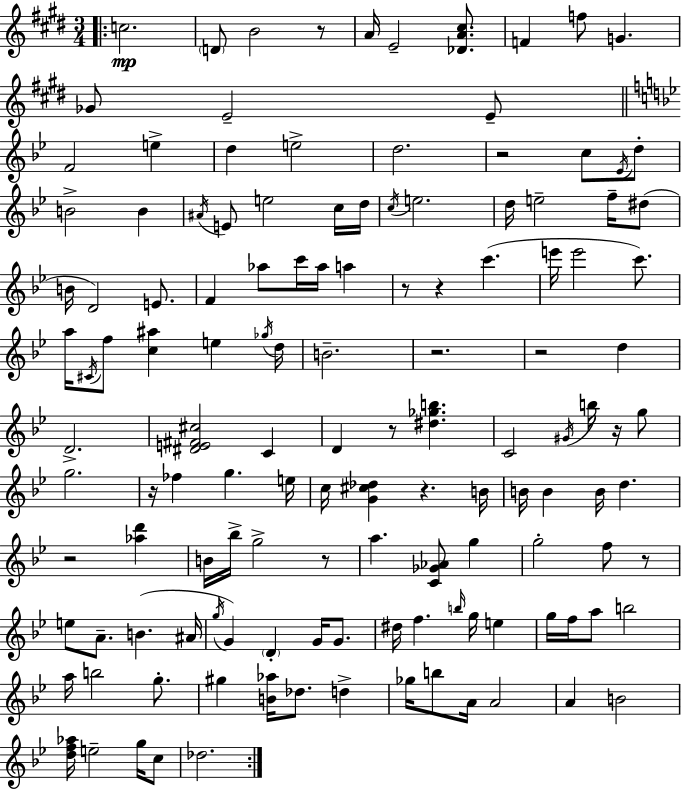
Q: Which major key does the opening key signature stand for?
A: E major